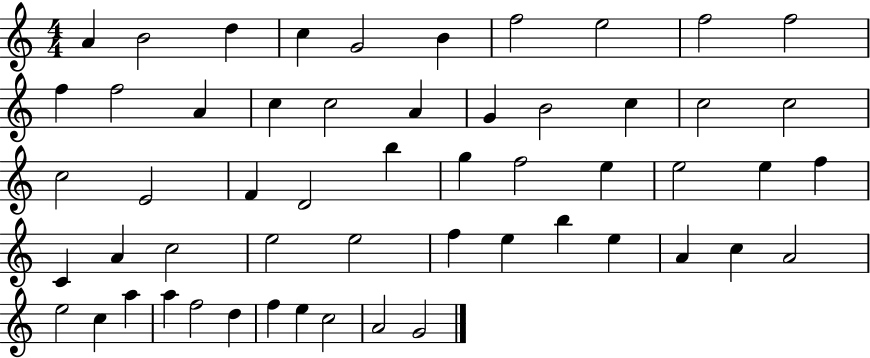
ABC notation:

X:1
T:
M:4/4
L:1/8
K:C
A2 B4 d2 | c2 G4 B2 | f4 e4 | f4 f4 |
f2 f4 A2 | c2 c4 A2 | G2 B4 c2 | c4 c4 |
c4 E4 | F2 D4 b2 | g2 f4 e2 | e4 e2 f2 |
C2 A2 c4 | e4 e4 | f2 e2 b2 e2 | A2 c2 A4 |
e4 c2 a2 | a2 f4 d2 | f2 e2 c4 | A4 G4 |]